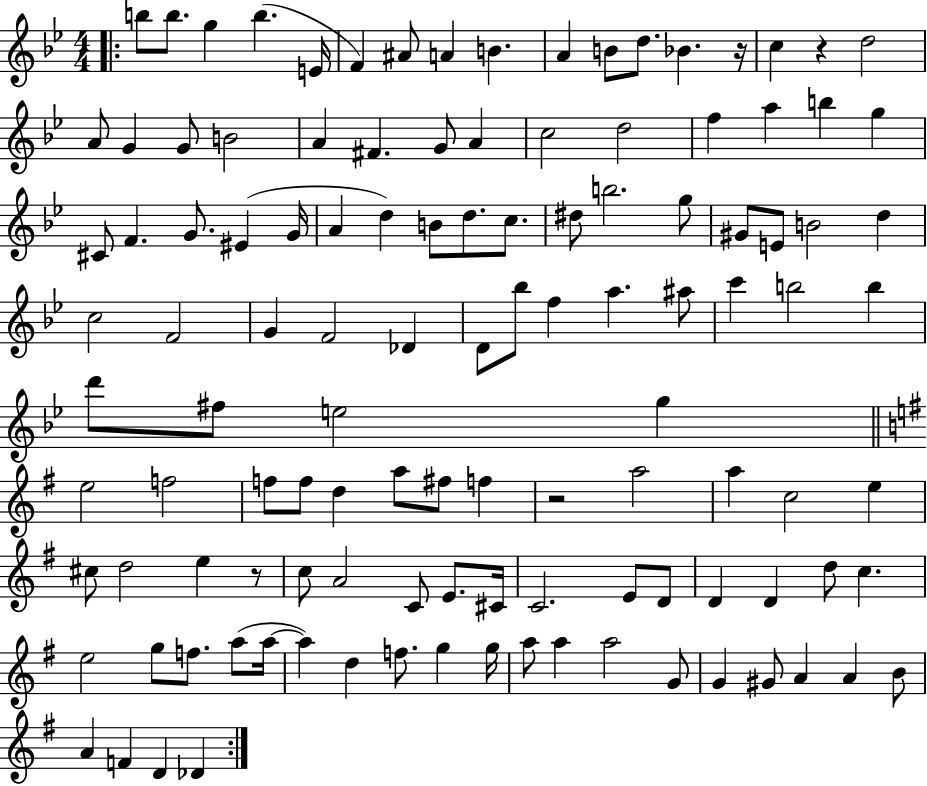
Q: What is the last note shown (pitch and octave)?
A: Db4